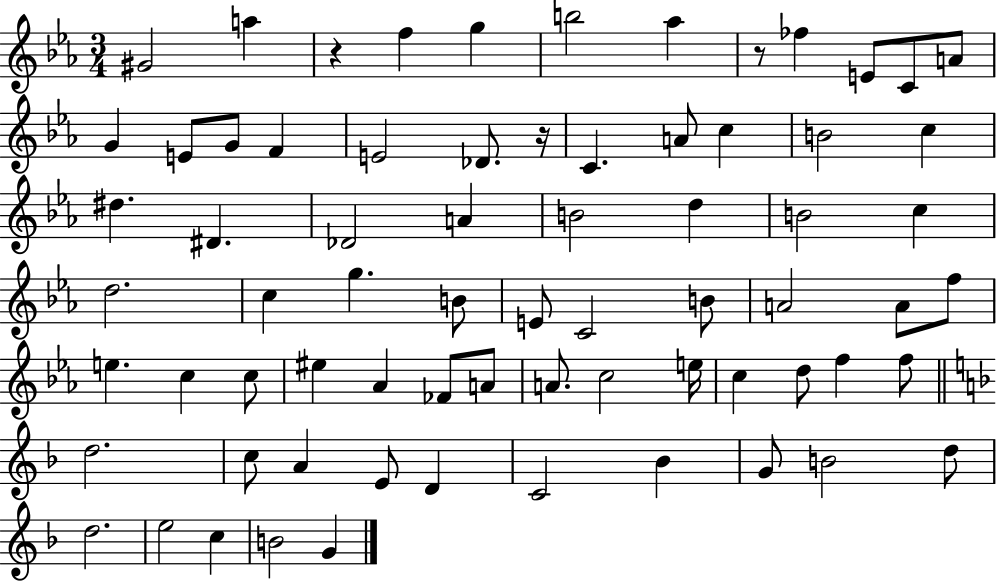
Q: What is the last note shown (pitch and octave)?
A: G4